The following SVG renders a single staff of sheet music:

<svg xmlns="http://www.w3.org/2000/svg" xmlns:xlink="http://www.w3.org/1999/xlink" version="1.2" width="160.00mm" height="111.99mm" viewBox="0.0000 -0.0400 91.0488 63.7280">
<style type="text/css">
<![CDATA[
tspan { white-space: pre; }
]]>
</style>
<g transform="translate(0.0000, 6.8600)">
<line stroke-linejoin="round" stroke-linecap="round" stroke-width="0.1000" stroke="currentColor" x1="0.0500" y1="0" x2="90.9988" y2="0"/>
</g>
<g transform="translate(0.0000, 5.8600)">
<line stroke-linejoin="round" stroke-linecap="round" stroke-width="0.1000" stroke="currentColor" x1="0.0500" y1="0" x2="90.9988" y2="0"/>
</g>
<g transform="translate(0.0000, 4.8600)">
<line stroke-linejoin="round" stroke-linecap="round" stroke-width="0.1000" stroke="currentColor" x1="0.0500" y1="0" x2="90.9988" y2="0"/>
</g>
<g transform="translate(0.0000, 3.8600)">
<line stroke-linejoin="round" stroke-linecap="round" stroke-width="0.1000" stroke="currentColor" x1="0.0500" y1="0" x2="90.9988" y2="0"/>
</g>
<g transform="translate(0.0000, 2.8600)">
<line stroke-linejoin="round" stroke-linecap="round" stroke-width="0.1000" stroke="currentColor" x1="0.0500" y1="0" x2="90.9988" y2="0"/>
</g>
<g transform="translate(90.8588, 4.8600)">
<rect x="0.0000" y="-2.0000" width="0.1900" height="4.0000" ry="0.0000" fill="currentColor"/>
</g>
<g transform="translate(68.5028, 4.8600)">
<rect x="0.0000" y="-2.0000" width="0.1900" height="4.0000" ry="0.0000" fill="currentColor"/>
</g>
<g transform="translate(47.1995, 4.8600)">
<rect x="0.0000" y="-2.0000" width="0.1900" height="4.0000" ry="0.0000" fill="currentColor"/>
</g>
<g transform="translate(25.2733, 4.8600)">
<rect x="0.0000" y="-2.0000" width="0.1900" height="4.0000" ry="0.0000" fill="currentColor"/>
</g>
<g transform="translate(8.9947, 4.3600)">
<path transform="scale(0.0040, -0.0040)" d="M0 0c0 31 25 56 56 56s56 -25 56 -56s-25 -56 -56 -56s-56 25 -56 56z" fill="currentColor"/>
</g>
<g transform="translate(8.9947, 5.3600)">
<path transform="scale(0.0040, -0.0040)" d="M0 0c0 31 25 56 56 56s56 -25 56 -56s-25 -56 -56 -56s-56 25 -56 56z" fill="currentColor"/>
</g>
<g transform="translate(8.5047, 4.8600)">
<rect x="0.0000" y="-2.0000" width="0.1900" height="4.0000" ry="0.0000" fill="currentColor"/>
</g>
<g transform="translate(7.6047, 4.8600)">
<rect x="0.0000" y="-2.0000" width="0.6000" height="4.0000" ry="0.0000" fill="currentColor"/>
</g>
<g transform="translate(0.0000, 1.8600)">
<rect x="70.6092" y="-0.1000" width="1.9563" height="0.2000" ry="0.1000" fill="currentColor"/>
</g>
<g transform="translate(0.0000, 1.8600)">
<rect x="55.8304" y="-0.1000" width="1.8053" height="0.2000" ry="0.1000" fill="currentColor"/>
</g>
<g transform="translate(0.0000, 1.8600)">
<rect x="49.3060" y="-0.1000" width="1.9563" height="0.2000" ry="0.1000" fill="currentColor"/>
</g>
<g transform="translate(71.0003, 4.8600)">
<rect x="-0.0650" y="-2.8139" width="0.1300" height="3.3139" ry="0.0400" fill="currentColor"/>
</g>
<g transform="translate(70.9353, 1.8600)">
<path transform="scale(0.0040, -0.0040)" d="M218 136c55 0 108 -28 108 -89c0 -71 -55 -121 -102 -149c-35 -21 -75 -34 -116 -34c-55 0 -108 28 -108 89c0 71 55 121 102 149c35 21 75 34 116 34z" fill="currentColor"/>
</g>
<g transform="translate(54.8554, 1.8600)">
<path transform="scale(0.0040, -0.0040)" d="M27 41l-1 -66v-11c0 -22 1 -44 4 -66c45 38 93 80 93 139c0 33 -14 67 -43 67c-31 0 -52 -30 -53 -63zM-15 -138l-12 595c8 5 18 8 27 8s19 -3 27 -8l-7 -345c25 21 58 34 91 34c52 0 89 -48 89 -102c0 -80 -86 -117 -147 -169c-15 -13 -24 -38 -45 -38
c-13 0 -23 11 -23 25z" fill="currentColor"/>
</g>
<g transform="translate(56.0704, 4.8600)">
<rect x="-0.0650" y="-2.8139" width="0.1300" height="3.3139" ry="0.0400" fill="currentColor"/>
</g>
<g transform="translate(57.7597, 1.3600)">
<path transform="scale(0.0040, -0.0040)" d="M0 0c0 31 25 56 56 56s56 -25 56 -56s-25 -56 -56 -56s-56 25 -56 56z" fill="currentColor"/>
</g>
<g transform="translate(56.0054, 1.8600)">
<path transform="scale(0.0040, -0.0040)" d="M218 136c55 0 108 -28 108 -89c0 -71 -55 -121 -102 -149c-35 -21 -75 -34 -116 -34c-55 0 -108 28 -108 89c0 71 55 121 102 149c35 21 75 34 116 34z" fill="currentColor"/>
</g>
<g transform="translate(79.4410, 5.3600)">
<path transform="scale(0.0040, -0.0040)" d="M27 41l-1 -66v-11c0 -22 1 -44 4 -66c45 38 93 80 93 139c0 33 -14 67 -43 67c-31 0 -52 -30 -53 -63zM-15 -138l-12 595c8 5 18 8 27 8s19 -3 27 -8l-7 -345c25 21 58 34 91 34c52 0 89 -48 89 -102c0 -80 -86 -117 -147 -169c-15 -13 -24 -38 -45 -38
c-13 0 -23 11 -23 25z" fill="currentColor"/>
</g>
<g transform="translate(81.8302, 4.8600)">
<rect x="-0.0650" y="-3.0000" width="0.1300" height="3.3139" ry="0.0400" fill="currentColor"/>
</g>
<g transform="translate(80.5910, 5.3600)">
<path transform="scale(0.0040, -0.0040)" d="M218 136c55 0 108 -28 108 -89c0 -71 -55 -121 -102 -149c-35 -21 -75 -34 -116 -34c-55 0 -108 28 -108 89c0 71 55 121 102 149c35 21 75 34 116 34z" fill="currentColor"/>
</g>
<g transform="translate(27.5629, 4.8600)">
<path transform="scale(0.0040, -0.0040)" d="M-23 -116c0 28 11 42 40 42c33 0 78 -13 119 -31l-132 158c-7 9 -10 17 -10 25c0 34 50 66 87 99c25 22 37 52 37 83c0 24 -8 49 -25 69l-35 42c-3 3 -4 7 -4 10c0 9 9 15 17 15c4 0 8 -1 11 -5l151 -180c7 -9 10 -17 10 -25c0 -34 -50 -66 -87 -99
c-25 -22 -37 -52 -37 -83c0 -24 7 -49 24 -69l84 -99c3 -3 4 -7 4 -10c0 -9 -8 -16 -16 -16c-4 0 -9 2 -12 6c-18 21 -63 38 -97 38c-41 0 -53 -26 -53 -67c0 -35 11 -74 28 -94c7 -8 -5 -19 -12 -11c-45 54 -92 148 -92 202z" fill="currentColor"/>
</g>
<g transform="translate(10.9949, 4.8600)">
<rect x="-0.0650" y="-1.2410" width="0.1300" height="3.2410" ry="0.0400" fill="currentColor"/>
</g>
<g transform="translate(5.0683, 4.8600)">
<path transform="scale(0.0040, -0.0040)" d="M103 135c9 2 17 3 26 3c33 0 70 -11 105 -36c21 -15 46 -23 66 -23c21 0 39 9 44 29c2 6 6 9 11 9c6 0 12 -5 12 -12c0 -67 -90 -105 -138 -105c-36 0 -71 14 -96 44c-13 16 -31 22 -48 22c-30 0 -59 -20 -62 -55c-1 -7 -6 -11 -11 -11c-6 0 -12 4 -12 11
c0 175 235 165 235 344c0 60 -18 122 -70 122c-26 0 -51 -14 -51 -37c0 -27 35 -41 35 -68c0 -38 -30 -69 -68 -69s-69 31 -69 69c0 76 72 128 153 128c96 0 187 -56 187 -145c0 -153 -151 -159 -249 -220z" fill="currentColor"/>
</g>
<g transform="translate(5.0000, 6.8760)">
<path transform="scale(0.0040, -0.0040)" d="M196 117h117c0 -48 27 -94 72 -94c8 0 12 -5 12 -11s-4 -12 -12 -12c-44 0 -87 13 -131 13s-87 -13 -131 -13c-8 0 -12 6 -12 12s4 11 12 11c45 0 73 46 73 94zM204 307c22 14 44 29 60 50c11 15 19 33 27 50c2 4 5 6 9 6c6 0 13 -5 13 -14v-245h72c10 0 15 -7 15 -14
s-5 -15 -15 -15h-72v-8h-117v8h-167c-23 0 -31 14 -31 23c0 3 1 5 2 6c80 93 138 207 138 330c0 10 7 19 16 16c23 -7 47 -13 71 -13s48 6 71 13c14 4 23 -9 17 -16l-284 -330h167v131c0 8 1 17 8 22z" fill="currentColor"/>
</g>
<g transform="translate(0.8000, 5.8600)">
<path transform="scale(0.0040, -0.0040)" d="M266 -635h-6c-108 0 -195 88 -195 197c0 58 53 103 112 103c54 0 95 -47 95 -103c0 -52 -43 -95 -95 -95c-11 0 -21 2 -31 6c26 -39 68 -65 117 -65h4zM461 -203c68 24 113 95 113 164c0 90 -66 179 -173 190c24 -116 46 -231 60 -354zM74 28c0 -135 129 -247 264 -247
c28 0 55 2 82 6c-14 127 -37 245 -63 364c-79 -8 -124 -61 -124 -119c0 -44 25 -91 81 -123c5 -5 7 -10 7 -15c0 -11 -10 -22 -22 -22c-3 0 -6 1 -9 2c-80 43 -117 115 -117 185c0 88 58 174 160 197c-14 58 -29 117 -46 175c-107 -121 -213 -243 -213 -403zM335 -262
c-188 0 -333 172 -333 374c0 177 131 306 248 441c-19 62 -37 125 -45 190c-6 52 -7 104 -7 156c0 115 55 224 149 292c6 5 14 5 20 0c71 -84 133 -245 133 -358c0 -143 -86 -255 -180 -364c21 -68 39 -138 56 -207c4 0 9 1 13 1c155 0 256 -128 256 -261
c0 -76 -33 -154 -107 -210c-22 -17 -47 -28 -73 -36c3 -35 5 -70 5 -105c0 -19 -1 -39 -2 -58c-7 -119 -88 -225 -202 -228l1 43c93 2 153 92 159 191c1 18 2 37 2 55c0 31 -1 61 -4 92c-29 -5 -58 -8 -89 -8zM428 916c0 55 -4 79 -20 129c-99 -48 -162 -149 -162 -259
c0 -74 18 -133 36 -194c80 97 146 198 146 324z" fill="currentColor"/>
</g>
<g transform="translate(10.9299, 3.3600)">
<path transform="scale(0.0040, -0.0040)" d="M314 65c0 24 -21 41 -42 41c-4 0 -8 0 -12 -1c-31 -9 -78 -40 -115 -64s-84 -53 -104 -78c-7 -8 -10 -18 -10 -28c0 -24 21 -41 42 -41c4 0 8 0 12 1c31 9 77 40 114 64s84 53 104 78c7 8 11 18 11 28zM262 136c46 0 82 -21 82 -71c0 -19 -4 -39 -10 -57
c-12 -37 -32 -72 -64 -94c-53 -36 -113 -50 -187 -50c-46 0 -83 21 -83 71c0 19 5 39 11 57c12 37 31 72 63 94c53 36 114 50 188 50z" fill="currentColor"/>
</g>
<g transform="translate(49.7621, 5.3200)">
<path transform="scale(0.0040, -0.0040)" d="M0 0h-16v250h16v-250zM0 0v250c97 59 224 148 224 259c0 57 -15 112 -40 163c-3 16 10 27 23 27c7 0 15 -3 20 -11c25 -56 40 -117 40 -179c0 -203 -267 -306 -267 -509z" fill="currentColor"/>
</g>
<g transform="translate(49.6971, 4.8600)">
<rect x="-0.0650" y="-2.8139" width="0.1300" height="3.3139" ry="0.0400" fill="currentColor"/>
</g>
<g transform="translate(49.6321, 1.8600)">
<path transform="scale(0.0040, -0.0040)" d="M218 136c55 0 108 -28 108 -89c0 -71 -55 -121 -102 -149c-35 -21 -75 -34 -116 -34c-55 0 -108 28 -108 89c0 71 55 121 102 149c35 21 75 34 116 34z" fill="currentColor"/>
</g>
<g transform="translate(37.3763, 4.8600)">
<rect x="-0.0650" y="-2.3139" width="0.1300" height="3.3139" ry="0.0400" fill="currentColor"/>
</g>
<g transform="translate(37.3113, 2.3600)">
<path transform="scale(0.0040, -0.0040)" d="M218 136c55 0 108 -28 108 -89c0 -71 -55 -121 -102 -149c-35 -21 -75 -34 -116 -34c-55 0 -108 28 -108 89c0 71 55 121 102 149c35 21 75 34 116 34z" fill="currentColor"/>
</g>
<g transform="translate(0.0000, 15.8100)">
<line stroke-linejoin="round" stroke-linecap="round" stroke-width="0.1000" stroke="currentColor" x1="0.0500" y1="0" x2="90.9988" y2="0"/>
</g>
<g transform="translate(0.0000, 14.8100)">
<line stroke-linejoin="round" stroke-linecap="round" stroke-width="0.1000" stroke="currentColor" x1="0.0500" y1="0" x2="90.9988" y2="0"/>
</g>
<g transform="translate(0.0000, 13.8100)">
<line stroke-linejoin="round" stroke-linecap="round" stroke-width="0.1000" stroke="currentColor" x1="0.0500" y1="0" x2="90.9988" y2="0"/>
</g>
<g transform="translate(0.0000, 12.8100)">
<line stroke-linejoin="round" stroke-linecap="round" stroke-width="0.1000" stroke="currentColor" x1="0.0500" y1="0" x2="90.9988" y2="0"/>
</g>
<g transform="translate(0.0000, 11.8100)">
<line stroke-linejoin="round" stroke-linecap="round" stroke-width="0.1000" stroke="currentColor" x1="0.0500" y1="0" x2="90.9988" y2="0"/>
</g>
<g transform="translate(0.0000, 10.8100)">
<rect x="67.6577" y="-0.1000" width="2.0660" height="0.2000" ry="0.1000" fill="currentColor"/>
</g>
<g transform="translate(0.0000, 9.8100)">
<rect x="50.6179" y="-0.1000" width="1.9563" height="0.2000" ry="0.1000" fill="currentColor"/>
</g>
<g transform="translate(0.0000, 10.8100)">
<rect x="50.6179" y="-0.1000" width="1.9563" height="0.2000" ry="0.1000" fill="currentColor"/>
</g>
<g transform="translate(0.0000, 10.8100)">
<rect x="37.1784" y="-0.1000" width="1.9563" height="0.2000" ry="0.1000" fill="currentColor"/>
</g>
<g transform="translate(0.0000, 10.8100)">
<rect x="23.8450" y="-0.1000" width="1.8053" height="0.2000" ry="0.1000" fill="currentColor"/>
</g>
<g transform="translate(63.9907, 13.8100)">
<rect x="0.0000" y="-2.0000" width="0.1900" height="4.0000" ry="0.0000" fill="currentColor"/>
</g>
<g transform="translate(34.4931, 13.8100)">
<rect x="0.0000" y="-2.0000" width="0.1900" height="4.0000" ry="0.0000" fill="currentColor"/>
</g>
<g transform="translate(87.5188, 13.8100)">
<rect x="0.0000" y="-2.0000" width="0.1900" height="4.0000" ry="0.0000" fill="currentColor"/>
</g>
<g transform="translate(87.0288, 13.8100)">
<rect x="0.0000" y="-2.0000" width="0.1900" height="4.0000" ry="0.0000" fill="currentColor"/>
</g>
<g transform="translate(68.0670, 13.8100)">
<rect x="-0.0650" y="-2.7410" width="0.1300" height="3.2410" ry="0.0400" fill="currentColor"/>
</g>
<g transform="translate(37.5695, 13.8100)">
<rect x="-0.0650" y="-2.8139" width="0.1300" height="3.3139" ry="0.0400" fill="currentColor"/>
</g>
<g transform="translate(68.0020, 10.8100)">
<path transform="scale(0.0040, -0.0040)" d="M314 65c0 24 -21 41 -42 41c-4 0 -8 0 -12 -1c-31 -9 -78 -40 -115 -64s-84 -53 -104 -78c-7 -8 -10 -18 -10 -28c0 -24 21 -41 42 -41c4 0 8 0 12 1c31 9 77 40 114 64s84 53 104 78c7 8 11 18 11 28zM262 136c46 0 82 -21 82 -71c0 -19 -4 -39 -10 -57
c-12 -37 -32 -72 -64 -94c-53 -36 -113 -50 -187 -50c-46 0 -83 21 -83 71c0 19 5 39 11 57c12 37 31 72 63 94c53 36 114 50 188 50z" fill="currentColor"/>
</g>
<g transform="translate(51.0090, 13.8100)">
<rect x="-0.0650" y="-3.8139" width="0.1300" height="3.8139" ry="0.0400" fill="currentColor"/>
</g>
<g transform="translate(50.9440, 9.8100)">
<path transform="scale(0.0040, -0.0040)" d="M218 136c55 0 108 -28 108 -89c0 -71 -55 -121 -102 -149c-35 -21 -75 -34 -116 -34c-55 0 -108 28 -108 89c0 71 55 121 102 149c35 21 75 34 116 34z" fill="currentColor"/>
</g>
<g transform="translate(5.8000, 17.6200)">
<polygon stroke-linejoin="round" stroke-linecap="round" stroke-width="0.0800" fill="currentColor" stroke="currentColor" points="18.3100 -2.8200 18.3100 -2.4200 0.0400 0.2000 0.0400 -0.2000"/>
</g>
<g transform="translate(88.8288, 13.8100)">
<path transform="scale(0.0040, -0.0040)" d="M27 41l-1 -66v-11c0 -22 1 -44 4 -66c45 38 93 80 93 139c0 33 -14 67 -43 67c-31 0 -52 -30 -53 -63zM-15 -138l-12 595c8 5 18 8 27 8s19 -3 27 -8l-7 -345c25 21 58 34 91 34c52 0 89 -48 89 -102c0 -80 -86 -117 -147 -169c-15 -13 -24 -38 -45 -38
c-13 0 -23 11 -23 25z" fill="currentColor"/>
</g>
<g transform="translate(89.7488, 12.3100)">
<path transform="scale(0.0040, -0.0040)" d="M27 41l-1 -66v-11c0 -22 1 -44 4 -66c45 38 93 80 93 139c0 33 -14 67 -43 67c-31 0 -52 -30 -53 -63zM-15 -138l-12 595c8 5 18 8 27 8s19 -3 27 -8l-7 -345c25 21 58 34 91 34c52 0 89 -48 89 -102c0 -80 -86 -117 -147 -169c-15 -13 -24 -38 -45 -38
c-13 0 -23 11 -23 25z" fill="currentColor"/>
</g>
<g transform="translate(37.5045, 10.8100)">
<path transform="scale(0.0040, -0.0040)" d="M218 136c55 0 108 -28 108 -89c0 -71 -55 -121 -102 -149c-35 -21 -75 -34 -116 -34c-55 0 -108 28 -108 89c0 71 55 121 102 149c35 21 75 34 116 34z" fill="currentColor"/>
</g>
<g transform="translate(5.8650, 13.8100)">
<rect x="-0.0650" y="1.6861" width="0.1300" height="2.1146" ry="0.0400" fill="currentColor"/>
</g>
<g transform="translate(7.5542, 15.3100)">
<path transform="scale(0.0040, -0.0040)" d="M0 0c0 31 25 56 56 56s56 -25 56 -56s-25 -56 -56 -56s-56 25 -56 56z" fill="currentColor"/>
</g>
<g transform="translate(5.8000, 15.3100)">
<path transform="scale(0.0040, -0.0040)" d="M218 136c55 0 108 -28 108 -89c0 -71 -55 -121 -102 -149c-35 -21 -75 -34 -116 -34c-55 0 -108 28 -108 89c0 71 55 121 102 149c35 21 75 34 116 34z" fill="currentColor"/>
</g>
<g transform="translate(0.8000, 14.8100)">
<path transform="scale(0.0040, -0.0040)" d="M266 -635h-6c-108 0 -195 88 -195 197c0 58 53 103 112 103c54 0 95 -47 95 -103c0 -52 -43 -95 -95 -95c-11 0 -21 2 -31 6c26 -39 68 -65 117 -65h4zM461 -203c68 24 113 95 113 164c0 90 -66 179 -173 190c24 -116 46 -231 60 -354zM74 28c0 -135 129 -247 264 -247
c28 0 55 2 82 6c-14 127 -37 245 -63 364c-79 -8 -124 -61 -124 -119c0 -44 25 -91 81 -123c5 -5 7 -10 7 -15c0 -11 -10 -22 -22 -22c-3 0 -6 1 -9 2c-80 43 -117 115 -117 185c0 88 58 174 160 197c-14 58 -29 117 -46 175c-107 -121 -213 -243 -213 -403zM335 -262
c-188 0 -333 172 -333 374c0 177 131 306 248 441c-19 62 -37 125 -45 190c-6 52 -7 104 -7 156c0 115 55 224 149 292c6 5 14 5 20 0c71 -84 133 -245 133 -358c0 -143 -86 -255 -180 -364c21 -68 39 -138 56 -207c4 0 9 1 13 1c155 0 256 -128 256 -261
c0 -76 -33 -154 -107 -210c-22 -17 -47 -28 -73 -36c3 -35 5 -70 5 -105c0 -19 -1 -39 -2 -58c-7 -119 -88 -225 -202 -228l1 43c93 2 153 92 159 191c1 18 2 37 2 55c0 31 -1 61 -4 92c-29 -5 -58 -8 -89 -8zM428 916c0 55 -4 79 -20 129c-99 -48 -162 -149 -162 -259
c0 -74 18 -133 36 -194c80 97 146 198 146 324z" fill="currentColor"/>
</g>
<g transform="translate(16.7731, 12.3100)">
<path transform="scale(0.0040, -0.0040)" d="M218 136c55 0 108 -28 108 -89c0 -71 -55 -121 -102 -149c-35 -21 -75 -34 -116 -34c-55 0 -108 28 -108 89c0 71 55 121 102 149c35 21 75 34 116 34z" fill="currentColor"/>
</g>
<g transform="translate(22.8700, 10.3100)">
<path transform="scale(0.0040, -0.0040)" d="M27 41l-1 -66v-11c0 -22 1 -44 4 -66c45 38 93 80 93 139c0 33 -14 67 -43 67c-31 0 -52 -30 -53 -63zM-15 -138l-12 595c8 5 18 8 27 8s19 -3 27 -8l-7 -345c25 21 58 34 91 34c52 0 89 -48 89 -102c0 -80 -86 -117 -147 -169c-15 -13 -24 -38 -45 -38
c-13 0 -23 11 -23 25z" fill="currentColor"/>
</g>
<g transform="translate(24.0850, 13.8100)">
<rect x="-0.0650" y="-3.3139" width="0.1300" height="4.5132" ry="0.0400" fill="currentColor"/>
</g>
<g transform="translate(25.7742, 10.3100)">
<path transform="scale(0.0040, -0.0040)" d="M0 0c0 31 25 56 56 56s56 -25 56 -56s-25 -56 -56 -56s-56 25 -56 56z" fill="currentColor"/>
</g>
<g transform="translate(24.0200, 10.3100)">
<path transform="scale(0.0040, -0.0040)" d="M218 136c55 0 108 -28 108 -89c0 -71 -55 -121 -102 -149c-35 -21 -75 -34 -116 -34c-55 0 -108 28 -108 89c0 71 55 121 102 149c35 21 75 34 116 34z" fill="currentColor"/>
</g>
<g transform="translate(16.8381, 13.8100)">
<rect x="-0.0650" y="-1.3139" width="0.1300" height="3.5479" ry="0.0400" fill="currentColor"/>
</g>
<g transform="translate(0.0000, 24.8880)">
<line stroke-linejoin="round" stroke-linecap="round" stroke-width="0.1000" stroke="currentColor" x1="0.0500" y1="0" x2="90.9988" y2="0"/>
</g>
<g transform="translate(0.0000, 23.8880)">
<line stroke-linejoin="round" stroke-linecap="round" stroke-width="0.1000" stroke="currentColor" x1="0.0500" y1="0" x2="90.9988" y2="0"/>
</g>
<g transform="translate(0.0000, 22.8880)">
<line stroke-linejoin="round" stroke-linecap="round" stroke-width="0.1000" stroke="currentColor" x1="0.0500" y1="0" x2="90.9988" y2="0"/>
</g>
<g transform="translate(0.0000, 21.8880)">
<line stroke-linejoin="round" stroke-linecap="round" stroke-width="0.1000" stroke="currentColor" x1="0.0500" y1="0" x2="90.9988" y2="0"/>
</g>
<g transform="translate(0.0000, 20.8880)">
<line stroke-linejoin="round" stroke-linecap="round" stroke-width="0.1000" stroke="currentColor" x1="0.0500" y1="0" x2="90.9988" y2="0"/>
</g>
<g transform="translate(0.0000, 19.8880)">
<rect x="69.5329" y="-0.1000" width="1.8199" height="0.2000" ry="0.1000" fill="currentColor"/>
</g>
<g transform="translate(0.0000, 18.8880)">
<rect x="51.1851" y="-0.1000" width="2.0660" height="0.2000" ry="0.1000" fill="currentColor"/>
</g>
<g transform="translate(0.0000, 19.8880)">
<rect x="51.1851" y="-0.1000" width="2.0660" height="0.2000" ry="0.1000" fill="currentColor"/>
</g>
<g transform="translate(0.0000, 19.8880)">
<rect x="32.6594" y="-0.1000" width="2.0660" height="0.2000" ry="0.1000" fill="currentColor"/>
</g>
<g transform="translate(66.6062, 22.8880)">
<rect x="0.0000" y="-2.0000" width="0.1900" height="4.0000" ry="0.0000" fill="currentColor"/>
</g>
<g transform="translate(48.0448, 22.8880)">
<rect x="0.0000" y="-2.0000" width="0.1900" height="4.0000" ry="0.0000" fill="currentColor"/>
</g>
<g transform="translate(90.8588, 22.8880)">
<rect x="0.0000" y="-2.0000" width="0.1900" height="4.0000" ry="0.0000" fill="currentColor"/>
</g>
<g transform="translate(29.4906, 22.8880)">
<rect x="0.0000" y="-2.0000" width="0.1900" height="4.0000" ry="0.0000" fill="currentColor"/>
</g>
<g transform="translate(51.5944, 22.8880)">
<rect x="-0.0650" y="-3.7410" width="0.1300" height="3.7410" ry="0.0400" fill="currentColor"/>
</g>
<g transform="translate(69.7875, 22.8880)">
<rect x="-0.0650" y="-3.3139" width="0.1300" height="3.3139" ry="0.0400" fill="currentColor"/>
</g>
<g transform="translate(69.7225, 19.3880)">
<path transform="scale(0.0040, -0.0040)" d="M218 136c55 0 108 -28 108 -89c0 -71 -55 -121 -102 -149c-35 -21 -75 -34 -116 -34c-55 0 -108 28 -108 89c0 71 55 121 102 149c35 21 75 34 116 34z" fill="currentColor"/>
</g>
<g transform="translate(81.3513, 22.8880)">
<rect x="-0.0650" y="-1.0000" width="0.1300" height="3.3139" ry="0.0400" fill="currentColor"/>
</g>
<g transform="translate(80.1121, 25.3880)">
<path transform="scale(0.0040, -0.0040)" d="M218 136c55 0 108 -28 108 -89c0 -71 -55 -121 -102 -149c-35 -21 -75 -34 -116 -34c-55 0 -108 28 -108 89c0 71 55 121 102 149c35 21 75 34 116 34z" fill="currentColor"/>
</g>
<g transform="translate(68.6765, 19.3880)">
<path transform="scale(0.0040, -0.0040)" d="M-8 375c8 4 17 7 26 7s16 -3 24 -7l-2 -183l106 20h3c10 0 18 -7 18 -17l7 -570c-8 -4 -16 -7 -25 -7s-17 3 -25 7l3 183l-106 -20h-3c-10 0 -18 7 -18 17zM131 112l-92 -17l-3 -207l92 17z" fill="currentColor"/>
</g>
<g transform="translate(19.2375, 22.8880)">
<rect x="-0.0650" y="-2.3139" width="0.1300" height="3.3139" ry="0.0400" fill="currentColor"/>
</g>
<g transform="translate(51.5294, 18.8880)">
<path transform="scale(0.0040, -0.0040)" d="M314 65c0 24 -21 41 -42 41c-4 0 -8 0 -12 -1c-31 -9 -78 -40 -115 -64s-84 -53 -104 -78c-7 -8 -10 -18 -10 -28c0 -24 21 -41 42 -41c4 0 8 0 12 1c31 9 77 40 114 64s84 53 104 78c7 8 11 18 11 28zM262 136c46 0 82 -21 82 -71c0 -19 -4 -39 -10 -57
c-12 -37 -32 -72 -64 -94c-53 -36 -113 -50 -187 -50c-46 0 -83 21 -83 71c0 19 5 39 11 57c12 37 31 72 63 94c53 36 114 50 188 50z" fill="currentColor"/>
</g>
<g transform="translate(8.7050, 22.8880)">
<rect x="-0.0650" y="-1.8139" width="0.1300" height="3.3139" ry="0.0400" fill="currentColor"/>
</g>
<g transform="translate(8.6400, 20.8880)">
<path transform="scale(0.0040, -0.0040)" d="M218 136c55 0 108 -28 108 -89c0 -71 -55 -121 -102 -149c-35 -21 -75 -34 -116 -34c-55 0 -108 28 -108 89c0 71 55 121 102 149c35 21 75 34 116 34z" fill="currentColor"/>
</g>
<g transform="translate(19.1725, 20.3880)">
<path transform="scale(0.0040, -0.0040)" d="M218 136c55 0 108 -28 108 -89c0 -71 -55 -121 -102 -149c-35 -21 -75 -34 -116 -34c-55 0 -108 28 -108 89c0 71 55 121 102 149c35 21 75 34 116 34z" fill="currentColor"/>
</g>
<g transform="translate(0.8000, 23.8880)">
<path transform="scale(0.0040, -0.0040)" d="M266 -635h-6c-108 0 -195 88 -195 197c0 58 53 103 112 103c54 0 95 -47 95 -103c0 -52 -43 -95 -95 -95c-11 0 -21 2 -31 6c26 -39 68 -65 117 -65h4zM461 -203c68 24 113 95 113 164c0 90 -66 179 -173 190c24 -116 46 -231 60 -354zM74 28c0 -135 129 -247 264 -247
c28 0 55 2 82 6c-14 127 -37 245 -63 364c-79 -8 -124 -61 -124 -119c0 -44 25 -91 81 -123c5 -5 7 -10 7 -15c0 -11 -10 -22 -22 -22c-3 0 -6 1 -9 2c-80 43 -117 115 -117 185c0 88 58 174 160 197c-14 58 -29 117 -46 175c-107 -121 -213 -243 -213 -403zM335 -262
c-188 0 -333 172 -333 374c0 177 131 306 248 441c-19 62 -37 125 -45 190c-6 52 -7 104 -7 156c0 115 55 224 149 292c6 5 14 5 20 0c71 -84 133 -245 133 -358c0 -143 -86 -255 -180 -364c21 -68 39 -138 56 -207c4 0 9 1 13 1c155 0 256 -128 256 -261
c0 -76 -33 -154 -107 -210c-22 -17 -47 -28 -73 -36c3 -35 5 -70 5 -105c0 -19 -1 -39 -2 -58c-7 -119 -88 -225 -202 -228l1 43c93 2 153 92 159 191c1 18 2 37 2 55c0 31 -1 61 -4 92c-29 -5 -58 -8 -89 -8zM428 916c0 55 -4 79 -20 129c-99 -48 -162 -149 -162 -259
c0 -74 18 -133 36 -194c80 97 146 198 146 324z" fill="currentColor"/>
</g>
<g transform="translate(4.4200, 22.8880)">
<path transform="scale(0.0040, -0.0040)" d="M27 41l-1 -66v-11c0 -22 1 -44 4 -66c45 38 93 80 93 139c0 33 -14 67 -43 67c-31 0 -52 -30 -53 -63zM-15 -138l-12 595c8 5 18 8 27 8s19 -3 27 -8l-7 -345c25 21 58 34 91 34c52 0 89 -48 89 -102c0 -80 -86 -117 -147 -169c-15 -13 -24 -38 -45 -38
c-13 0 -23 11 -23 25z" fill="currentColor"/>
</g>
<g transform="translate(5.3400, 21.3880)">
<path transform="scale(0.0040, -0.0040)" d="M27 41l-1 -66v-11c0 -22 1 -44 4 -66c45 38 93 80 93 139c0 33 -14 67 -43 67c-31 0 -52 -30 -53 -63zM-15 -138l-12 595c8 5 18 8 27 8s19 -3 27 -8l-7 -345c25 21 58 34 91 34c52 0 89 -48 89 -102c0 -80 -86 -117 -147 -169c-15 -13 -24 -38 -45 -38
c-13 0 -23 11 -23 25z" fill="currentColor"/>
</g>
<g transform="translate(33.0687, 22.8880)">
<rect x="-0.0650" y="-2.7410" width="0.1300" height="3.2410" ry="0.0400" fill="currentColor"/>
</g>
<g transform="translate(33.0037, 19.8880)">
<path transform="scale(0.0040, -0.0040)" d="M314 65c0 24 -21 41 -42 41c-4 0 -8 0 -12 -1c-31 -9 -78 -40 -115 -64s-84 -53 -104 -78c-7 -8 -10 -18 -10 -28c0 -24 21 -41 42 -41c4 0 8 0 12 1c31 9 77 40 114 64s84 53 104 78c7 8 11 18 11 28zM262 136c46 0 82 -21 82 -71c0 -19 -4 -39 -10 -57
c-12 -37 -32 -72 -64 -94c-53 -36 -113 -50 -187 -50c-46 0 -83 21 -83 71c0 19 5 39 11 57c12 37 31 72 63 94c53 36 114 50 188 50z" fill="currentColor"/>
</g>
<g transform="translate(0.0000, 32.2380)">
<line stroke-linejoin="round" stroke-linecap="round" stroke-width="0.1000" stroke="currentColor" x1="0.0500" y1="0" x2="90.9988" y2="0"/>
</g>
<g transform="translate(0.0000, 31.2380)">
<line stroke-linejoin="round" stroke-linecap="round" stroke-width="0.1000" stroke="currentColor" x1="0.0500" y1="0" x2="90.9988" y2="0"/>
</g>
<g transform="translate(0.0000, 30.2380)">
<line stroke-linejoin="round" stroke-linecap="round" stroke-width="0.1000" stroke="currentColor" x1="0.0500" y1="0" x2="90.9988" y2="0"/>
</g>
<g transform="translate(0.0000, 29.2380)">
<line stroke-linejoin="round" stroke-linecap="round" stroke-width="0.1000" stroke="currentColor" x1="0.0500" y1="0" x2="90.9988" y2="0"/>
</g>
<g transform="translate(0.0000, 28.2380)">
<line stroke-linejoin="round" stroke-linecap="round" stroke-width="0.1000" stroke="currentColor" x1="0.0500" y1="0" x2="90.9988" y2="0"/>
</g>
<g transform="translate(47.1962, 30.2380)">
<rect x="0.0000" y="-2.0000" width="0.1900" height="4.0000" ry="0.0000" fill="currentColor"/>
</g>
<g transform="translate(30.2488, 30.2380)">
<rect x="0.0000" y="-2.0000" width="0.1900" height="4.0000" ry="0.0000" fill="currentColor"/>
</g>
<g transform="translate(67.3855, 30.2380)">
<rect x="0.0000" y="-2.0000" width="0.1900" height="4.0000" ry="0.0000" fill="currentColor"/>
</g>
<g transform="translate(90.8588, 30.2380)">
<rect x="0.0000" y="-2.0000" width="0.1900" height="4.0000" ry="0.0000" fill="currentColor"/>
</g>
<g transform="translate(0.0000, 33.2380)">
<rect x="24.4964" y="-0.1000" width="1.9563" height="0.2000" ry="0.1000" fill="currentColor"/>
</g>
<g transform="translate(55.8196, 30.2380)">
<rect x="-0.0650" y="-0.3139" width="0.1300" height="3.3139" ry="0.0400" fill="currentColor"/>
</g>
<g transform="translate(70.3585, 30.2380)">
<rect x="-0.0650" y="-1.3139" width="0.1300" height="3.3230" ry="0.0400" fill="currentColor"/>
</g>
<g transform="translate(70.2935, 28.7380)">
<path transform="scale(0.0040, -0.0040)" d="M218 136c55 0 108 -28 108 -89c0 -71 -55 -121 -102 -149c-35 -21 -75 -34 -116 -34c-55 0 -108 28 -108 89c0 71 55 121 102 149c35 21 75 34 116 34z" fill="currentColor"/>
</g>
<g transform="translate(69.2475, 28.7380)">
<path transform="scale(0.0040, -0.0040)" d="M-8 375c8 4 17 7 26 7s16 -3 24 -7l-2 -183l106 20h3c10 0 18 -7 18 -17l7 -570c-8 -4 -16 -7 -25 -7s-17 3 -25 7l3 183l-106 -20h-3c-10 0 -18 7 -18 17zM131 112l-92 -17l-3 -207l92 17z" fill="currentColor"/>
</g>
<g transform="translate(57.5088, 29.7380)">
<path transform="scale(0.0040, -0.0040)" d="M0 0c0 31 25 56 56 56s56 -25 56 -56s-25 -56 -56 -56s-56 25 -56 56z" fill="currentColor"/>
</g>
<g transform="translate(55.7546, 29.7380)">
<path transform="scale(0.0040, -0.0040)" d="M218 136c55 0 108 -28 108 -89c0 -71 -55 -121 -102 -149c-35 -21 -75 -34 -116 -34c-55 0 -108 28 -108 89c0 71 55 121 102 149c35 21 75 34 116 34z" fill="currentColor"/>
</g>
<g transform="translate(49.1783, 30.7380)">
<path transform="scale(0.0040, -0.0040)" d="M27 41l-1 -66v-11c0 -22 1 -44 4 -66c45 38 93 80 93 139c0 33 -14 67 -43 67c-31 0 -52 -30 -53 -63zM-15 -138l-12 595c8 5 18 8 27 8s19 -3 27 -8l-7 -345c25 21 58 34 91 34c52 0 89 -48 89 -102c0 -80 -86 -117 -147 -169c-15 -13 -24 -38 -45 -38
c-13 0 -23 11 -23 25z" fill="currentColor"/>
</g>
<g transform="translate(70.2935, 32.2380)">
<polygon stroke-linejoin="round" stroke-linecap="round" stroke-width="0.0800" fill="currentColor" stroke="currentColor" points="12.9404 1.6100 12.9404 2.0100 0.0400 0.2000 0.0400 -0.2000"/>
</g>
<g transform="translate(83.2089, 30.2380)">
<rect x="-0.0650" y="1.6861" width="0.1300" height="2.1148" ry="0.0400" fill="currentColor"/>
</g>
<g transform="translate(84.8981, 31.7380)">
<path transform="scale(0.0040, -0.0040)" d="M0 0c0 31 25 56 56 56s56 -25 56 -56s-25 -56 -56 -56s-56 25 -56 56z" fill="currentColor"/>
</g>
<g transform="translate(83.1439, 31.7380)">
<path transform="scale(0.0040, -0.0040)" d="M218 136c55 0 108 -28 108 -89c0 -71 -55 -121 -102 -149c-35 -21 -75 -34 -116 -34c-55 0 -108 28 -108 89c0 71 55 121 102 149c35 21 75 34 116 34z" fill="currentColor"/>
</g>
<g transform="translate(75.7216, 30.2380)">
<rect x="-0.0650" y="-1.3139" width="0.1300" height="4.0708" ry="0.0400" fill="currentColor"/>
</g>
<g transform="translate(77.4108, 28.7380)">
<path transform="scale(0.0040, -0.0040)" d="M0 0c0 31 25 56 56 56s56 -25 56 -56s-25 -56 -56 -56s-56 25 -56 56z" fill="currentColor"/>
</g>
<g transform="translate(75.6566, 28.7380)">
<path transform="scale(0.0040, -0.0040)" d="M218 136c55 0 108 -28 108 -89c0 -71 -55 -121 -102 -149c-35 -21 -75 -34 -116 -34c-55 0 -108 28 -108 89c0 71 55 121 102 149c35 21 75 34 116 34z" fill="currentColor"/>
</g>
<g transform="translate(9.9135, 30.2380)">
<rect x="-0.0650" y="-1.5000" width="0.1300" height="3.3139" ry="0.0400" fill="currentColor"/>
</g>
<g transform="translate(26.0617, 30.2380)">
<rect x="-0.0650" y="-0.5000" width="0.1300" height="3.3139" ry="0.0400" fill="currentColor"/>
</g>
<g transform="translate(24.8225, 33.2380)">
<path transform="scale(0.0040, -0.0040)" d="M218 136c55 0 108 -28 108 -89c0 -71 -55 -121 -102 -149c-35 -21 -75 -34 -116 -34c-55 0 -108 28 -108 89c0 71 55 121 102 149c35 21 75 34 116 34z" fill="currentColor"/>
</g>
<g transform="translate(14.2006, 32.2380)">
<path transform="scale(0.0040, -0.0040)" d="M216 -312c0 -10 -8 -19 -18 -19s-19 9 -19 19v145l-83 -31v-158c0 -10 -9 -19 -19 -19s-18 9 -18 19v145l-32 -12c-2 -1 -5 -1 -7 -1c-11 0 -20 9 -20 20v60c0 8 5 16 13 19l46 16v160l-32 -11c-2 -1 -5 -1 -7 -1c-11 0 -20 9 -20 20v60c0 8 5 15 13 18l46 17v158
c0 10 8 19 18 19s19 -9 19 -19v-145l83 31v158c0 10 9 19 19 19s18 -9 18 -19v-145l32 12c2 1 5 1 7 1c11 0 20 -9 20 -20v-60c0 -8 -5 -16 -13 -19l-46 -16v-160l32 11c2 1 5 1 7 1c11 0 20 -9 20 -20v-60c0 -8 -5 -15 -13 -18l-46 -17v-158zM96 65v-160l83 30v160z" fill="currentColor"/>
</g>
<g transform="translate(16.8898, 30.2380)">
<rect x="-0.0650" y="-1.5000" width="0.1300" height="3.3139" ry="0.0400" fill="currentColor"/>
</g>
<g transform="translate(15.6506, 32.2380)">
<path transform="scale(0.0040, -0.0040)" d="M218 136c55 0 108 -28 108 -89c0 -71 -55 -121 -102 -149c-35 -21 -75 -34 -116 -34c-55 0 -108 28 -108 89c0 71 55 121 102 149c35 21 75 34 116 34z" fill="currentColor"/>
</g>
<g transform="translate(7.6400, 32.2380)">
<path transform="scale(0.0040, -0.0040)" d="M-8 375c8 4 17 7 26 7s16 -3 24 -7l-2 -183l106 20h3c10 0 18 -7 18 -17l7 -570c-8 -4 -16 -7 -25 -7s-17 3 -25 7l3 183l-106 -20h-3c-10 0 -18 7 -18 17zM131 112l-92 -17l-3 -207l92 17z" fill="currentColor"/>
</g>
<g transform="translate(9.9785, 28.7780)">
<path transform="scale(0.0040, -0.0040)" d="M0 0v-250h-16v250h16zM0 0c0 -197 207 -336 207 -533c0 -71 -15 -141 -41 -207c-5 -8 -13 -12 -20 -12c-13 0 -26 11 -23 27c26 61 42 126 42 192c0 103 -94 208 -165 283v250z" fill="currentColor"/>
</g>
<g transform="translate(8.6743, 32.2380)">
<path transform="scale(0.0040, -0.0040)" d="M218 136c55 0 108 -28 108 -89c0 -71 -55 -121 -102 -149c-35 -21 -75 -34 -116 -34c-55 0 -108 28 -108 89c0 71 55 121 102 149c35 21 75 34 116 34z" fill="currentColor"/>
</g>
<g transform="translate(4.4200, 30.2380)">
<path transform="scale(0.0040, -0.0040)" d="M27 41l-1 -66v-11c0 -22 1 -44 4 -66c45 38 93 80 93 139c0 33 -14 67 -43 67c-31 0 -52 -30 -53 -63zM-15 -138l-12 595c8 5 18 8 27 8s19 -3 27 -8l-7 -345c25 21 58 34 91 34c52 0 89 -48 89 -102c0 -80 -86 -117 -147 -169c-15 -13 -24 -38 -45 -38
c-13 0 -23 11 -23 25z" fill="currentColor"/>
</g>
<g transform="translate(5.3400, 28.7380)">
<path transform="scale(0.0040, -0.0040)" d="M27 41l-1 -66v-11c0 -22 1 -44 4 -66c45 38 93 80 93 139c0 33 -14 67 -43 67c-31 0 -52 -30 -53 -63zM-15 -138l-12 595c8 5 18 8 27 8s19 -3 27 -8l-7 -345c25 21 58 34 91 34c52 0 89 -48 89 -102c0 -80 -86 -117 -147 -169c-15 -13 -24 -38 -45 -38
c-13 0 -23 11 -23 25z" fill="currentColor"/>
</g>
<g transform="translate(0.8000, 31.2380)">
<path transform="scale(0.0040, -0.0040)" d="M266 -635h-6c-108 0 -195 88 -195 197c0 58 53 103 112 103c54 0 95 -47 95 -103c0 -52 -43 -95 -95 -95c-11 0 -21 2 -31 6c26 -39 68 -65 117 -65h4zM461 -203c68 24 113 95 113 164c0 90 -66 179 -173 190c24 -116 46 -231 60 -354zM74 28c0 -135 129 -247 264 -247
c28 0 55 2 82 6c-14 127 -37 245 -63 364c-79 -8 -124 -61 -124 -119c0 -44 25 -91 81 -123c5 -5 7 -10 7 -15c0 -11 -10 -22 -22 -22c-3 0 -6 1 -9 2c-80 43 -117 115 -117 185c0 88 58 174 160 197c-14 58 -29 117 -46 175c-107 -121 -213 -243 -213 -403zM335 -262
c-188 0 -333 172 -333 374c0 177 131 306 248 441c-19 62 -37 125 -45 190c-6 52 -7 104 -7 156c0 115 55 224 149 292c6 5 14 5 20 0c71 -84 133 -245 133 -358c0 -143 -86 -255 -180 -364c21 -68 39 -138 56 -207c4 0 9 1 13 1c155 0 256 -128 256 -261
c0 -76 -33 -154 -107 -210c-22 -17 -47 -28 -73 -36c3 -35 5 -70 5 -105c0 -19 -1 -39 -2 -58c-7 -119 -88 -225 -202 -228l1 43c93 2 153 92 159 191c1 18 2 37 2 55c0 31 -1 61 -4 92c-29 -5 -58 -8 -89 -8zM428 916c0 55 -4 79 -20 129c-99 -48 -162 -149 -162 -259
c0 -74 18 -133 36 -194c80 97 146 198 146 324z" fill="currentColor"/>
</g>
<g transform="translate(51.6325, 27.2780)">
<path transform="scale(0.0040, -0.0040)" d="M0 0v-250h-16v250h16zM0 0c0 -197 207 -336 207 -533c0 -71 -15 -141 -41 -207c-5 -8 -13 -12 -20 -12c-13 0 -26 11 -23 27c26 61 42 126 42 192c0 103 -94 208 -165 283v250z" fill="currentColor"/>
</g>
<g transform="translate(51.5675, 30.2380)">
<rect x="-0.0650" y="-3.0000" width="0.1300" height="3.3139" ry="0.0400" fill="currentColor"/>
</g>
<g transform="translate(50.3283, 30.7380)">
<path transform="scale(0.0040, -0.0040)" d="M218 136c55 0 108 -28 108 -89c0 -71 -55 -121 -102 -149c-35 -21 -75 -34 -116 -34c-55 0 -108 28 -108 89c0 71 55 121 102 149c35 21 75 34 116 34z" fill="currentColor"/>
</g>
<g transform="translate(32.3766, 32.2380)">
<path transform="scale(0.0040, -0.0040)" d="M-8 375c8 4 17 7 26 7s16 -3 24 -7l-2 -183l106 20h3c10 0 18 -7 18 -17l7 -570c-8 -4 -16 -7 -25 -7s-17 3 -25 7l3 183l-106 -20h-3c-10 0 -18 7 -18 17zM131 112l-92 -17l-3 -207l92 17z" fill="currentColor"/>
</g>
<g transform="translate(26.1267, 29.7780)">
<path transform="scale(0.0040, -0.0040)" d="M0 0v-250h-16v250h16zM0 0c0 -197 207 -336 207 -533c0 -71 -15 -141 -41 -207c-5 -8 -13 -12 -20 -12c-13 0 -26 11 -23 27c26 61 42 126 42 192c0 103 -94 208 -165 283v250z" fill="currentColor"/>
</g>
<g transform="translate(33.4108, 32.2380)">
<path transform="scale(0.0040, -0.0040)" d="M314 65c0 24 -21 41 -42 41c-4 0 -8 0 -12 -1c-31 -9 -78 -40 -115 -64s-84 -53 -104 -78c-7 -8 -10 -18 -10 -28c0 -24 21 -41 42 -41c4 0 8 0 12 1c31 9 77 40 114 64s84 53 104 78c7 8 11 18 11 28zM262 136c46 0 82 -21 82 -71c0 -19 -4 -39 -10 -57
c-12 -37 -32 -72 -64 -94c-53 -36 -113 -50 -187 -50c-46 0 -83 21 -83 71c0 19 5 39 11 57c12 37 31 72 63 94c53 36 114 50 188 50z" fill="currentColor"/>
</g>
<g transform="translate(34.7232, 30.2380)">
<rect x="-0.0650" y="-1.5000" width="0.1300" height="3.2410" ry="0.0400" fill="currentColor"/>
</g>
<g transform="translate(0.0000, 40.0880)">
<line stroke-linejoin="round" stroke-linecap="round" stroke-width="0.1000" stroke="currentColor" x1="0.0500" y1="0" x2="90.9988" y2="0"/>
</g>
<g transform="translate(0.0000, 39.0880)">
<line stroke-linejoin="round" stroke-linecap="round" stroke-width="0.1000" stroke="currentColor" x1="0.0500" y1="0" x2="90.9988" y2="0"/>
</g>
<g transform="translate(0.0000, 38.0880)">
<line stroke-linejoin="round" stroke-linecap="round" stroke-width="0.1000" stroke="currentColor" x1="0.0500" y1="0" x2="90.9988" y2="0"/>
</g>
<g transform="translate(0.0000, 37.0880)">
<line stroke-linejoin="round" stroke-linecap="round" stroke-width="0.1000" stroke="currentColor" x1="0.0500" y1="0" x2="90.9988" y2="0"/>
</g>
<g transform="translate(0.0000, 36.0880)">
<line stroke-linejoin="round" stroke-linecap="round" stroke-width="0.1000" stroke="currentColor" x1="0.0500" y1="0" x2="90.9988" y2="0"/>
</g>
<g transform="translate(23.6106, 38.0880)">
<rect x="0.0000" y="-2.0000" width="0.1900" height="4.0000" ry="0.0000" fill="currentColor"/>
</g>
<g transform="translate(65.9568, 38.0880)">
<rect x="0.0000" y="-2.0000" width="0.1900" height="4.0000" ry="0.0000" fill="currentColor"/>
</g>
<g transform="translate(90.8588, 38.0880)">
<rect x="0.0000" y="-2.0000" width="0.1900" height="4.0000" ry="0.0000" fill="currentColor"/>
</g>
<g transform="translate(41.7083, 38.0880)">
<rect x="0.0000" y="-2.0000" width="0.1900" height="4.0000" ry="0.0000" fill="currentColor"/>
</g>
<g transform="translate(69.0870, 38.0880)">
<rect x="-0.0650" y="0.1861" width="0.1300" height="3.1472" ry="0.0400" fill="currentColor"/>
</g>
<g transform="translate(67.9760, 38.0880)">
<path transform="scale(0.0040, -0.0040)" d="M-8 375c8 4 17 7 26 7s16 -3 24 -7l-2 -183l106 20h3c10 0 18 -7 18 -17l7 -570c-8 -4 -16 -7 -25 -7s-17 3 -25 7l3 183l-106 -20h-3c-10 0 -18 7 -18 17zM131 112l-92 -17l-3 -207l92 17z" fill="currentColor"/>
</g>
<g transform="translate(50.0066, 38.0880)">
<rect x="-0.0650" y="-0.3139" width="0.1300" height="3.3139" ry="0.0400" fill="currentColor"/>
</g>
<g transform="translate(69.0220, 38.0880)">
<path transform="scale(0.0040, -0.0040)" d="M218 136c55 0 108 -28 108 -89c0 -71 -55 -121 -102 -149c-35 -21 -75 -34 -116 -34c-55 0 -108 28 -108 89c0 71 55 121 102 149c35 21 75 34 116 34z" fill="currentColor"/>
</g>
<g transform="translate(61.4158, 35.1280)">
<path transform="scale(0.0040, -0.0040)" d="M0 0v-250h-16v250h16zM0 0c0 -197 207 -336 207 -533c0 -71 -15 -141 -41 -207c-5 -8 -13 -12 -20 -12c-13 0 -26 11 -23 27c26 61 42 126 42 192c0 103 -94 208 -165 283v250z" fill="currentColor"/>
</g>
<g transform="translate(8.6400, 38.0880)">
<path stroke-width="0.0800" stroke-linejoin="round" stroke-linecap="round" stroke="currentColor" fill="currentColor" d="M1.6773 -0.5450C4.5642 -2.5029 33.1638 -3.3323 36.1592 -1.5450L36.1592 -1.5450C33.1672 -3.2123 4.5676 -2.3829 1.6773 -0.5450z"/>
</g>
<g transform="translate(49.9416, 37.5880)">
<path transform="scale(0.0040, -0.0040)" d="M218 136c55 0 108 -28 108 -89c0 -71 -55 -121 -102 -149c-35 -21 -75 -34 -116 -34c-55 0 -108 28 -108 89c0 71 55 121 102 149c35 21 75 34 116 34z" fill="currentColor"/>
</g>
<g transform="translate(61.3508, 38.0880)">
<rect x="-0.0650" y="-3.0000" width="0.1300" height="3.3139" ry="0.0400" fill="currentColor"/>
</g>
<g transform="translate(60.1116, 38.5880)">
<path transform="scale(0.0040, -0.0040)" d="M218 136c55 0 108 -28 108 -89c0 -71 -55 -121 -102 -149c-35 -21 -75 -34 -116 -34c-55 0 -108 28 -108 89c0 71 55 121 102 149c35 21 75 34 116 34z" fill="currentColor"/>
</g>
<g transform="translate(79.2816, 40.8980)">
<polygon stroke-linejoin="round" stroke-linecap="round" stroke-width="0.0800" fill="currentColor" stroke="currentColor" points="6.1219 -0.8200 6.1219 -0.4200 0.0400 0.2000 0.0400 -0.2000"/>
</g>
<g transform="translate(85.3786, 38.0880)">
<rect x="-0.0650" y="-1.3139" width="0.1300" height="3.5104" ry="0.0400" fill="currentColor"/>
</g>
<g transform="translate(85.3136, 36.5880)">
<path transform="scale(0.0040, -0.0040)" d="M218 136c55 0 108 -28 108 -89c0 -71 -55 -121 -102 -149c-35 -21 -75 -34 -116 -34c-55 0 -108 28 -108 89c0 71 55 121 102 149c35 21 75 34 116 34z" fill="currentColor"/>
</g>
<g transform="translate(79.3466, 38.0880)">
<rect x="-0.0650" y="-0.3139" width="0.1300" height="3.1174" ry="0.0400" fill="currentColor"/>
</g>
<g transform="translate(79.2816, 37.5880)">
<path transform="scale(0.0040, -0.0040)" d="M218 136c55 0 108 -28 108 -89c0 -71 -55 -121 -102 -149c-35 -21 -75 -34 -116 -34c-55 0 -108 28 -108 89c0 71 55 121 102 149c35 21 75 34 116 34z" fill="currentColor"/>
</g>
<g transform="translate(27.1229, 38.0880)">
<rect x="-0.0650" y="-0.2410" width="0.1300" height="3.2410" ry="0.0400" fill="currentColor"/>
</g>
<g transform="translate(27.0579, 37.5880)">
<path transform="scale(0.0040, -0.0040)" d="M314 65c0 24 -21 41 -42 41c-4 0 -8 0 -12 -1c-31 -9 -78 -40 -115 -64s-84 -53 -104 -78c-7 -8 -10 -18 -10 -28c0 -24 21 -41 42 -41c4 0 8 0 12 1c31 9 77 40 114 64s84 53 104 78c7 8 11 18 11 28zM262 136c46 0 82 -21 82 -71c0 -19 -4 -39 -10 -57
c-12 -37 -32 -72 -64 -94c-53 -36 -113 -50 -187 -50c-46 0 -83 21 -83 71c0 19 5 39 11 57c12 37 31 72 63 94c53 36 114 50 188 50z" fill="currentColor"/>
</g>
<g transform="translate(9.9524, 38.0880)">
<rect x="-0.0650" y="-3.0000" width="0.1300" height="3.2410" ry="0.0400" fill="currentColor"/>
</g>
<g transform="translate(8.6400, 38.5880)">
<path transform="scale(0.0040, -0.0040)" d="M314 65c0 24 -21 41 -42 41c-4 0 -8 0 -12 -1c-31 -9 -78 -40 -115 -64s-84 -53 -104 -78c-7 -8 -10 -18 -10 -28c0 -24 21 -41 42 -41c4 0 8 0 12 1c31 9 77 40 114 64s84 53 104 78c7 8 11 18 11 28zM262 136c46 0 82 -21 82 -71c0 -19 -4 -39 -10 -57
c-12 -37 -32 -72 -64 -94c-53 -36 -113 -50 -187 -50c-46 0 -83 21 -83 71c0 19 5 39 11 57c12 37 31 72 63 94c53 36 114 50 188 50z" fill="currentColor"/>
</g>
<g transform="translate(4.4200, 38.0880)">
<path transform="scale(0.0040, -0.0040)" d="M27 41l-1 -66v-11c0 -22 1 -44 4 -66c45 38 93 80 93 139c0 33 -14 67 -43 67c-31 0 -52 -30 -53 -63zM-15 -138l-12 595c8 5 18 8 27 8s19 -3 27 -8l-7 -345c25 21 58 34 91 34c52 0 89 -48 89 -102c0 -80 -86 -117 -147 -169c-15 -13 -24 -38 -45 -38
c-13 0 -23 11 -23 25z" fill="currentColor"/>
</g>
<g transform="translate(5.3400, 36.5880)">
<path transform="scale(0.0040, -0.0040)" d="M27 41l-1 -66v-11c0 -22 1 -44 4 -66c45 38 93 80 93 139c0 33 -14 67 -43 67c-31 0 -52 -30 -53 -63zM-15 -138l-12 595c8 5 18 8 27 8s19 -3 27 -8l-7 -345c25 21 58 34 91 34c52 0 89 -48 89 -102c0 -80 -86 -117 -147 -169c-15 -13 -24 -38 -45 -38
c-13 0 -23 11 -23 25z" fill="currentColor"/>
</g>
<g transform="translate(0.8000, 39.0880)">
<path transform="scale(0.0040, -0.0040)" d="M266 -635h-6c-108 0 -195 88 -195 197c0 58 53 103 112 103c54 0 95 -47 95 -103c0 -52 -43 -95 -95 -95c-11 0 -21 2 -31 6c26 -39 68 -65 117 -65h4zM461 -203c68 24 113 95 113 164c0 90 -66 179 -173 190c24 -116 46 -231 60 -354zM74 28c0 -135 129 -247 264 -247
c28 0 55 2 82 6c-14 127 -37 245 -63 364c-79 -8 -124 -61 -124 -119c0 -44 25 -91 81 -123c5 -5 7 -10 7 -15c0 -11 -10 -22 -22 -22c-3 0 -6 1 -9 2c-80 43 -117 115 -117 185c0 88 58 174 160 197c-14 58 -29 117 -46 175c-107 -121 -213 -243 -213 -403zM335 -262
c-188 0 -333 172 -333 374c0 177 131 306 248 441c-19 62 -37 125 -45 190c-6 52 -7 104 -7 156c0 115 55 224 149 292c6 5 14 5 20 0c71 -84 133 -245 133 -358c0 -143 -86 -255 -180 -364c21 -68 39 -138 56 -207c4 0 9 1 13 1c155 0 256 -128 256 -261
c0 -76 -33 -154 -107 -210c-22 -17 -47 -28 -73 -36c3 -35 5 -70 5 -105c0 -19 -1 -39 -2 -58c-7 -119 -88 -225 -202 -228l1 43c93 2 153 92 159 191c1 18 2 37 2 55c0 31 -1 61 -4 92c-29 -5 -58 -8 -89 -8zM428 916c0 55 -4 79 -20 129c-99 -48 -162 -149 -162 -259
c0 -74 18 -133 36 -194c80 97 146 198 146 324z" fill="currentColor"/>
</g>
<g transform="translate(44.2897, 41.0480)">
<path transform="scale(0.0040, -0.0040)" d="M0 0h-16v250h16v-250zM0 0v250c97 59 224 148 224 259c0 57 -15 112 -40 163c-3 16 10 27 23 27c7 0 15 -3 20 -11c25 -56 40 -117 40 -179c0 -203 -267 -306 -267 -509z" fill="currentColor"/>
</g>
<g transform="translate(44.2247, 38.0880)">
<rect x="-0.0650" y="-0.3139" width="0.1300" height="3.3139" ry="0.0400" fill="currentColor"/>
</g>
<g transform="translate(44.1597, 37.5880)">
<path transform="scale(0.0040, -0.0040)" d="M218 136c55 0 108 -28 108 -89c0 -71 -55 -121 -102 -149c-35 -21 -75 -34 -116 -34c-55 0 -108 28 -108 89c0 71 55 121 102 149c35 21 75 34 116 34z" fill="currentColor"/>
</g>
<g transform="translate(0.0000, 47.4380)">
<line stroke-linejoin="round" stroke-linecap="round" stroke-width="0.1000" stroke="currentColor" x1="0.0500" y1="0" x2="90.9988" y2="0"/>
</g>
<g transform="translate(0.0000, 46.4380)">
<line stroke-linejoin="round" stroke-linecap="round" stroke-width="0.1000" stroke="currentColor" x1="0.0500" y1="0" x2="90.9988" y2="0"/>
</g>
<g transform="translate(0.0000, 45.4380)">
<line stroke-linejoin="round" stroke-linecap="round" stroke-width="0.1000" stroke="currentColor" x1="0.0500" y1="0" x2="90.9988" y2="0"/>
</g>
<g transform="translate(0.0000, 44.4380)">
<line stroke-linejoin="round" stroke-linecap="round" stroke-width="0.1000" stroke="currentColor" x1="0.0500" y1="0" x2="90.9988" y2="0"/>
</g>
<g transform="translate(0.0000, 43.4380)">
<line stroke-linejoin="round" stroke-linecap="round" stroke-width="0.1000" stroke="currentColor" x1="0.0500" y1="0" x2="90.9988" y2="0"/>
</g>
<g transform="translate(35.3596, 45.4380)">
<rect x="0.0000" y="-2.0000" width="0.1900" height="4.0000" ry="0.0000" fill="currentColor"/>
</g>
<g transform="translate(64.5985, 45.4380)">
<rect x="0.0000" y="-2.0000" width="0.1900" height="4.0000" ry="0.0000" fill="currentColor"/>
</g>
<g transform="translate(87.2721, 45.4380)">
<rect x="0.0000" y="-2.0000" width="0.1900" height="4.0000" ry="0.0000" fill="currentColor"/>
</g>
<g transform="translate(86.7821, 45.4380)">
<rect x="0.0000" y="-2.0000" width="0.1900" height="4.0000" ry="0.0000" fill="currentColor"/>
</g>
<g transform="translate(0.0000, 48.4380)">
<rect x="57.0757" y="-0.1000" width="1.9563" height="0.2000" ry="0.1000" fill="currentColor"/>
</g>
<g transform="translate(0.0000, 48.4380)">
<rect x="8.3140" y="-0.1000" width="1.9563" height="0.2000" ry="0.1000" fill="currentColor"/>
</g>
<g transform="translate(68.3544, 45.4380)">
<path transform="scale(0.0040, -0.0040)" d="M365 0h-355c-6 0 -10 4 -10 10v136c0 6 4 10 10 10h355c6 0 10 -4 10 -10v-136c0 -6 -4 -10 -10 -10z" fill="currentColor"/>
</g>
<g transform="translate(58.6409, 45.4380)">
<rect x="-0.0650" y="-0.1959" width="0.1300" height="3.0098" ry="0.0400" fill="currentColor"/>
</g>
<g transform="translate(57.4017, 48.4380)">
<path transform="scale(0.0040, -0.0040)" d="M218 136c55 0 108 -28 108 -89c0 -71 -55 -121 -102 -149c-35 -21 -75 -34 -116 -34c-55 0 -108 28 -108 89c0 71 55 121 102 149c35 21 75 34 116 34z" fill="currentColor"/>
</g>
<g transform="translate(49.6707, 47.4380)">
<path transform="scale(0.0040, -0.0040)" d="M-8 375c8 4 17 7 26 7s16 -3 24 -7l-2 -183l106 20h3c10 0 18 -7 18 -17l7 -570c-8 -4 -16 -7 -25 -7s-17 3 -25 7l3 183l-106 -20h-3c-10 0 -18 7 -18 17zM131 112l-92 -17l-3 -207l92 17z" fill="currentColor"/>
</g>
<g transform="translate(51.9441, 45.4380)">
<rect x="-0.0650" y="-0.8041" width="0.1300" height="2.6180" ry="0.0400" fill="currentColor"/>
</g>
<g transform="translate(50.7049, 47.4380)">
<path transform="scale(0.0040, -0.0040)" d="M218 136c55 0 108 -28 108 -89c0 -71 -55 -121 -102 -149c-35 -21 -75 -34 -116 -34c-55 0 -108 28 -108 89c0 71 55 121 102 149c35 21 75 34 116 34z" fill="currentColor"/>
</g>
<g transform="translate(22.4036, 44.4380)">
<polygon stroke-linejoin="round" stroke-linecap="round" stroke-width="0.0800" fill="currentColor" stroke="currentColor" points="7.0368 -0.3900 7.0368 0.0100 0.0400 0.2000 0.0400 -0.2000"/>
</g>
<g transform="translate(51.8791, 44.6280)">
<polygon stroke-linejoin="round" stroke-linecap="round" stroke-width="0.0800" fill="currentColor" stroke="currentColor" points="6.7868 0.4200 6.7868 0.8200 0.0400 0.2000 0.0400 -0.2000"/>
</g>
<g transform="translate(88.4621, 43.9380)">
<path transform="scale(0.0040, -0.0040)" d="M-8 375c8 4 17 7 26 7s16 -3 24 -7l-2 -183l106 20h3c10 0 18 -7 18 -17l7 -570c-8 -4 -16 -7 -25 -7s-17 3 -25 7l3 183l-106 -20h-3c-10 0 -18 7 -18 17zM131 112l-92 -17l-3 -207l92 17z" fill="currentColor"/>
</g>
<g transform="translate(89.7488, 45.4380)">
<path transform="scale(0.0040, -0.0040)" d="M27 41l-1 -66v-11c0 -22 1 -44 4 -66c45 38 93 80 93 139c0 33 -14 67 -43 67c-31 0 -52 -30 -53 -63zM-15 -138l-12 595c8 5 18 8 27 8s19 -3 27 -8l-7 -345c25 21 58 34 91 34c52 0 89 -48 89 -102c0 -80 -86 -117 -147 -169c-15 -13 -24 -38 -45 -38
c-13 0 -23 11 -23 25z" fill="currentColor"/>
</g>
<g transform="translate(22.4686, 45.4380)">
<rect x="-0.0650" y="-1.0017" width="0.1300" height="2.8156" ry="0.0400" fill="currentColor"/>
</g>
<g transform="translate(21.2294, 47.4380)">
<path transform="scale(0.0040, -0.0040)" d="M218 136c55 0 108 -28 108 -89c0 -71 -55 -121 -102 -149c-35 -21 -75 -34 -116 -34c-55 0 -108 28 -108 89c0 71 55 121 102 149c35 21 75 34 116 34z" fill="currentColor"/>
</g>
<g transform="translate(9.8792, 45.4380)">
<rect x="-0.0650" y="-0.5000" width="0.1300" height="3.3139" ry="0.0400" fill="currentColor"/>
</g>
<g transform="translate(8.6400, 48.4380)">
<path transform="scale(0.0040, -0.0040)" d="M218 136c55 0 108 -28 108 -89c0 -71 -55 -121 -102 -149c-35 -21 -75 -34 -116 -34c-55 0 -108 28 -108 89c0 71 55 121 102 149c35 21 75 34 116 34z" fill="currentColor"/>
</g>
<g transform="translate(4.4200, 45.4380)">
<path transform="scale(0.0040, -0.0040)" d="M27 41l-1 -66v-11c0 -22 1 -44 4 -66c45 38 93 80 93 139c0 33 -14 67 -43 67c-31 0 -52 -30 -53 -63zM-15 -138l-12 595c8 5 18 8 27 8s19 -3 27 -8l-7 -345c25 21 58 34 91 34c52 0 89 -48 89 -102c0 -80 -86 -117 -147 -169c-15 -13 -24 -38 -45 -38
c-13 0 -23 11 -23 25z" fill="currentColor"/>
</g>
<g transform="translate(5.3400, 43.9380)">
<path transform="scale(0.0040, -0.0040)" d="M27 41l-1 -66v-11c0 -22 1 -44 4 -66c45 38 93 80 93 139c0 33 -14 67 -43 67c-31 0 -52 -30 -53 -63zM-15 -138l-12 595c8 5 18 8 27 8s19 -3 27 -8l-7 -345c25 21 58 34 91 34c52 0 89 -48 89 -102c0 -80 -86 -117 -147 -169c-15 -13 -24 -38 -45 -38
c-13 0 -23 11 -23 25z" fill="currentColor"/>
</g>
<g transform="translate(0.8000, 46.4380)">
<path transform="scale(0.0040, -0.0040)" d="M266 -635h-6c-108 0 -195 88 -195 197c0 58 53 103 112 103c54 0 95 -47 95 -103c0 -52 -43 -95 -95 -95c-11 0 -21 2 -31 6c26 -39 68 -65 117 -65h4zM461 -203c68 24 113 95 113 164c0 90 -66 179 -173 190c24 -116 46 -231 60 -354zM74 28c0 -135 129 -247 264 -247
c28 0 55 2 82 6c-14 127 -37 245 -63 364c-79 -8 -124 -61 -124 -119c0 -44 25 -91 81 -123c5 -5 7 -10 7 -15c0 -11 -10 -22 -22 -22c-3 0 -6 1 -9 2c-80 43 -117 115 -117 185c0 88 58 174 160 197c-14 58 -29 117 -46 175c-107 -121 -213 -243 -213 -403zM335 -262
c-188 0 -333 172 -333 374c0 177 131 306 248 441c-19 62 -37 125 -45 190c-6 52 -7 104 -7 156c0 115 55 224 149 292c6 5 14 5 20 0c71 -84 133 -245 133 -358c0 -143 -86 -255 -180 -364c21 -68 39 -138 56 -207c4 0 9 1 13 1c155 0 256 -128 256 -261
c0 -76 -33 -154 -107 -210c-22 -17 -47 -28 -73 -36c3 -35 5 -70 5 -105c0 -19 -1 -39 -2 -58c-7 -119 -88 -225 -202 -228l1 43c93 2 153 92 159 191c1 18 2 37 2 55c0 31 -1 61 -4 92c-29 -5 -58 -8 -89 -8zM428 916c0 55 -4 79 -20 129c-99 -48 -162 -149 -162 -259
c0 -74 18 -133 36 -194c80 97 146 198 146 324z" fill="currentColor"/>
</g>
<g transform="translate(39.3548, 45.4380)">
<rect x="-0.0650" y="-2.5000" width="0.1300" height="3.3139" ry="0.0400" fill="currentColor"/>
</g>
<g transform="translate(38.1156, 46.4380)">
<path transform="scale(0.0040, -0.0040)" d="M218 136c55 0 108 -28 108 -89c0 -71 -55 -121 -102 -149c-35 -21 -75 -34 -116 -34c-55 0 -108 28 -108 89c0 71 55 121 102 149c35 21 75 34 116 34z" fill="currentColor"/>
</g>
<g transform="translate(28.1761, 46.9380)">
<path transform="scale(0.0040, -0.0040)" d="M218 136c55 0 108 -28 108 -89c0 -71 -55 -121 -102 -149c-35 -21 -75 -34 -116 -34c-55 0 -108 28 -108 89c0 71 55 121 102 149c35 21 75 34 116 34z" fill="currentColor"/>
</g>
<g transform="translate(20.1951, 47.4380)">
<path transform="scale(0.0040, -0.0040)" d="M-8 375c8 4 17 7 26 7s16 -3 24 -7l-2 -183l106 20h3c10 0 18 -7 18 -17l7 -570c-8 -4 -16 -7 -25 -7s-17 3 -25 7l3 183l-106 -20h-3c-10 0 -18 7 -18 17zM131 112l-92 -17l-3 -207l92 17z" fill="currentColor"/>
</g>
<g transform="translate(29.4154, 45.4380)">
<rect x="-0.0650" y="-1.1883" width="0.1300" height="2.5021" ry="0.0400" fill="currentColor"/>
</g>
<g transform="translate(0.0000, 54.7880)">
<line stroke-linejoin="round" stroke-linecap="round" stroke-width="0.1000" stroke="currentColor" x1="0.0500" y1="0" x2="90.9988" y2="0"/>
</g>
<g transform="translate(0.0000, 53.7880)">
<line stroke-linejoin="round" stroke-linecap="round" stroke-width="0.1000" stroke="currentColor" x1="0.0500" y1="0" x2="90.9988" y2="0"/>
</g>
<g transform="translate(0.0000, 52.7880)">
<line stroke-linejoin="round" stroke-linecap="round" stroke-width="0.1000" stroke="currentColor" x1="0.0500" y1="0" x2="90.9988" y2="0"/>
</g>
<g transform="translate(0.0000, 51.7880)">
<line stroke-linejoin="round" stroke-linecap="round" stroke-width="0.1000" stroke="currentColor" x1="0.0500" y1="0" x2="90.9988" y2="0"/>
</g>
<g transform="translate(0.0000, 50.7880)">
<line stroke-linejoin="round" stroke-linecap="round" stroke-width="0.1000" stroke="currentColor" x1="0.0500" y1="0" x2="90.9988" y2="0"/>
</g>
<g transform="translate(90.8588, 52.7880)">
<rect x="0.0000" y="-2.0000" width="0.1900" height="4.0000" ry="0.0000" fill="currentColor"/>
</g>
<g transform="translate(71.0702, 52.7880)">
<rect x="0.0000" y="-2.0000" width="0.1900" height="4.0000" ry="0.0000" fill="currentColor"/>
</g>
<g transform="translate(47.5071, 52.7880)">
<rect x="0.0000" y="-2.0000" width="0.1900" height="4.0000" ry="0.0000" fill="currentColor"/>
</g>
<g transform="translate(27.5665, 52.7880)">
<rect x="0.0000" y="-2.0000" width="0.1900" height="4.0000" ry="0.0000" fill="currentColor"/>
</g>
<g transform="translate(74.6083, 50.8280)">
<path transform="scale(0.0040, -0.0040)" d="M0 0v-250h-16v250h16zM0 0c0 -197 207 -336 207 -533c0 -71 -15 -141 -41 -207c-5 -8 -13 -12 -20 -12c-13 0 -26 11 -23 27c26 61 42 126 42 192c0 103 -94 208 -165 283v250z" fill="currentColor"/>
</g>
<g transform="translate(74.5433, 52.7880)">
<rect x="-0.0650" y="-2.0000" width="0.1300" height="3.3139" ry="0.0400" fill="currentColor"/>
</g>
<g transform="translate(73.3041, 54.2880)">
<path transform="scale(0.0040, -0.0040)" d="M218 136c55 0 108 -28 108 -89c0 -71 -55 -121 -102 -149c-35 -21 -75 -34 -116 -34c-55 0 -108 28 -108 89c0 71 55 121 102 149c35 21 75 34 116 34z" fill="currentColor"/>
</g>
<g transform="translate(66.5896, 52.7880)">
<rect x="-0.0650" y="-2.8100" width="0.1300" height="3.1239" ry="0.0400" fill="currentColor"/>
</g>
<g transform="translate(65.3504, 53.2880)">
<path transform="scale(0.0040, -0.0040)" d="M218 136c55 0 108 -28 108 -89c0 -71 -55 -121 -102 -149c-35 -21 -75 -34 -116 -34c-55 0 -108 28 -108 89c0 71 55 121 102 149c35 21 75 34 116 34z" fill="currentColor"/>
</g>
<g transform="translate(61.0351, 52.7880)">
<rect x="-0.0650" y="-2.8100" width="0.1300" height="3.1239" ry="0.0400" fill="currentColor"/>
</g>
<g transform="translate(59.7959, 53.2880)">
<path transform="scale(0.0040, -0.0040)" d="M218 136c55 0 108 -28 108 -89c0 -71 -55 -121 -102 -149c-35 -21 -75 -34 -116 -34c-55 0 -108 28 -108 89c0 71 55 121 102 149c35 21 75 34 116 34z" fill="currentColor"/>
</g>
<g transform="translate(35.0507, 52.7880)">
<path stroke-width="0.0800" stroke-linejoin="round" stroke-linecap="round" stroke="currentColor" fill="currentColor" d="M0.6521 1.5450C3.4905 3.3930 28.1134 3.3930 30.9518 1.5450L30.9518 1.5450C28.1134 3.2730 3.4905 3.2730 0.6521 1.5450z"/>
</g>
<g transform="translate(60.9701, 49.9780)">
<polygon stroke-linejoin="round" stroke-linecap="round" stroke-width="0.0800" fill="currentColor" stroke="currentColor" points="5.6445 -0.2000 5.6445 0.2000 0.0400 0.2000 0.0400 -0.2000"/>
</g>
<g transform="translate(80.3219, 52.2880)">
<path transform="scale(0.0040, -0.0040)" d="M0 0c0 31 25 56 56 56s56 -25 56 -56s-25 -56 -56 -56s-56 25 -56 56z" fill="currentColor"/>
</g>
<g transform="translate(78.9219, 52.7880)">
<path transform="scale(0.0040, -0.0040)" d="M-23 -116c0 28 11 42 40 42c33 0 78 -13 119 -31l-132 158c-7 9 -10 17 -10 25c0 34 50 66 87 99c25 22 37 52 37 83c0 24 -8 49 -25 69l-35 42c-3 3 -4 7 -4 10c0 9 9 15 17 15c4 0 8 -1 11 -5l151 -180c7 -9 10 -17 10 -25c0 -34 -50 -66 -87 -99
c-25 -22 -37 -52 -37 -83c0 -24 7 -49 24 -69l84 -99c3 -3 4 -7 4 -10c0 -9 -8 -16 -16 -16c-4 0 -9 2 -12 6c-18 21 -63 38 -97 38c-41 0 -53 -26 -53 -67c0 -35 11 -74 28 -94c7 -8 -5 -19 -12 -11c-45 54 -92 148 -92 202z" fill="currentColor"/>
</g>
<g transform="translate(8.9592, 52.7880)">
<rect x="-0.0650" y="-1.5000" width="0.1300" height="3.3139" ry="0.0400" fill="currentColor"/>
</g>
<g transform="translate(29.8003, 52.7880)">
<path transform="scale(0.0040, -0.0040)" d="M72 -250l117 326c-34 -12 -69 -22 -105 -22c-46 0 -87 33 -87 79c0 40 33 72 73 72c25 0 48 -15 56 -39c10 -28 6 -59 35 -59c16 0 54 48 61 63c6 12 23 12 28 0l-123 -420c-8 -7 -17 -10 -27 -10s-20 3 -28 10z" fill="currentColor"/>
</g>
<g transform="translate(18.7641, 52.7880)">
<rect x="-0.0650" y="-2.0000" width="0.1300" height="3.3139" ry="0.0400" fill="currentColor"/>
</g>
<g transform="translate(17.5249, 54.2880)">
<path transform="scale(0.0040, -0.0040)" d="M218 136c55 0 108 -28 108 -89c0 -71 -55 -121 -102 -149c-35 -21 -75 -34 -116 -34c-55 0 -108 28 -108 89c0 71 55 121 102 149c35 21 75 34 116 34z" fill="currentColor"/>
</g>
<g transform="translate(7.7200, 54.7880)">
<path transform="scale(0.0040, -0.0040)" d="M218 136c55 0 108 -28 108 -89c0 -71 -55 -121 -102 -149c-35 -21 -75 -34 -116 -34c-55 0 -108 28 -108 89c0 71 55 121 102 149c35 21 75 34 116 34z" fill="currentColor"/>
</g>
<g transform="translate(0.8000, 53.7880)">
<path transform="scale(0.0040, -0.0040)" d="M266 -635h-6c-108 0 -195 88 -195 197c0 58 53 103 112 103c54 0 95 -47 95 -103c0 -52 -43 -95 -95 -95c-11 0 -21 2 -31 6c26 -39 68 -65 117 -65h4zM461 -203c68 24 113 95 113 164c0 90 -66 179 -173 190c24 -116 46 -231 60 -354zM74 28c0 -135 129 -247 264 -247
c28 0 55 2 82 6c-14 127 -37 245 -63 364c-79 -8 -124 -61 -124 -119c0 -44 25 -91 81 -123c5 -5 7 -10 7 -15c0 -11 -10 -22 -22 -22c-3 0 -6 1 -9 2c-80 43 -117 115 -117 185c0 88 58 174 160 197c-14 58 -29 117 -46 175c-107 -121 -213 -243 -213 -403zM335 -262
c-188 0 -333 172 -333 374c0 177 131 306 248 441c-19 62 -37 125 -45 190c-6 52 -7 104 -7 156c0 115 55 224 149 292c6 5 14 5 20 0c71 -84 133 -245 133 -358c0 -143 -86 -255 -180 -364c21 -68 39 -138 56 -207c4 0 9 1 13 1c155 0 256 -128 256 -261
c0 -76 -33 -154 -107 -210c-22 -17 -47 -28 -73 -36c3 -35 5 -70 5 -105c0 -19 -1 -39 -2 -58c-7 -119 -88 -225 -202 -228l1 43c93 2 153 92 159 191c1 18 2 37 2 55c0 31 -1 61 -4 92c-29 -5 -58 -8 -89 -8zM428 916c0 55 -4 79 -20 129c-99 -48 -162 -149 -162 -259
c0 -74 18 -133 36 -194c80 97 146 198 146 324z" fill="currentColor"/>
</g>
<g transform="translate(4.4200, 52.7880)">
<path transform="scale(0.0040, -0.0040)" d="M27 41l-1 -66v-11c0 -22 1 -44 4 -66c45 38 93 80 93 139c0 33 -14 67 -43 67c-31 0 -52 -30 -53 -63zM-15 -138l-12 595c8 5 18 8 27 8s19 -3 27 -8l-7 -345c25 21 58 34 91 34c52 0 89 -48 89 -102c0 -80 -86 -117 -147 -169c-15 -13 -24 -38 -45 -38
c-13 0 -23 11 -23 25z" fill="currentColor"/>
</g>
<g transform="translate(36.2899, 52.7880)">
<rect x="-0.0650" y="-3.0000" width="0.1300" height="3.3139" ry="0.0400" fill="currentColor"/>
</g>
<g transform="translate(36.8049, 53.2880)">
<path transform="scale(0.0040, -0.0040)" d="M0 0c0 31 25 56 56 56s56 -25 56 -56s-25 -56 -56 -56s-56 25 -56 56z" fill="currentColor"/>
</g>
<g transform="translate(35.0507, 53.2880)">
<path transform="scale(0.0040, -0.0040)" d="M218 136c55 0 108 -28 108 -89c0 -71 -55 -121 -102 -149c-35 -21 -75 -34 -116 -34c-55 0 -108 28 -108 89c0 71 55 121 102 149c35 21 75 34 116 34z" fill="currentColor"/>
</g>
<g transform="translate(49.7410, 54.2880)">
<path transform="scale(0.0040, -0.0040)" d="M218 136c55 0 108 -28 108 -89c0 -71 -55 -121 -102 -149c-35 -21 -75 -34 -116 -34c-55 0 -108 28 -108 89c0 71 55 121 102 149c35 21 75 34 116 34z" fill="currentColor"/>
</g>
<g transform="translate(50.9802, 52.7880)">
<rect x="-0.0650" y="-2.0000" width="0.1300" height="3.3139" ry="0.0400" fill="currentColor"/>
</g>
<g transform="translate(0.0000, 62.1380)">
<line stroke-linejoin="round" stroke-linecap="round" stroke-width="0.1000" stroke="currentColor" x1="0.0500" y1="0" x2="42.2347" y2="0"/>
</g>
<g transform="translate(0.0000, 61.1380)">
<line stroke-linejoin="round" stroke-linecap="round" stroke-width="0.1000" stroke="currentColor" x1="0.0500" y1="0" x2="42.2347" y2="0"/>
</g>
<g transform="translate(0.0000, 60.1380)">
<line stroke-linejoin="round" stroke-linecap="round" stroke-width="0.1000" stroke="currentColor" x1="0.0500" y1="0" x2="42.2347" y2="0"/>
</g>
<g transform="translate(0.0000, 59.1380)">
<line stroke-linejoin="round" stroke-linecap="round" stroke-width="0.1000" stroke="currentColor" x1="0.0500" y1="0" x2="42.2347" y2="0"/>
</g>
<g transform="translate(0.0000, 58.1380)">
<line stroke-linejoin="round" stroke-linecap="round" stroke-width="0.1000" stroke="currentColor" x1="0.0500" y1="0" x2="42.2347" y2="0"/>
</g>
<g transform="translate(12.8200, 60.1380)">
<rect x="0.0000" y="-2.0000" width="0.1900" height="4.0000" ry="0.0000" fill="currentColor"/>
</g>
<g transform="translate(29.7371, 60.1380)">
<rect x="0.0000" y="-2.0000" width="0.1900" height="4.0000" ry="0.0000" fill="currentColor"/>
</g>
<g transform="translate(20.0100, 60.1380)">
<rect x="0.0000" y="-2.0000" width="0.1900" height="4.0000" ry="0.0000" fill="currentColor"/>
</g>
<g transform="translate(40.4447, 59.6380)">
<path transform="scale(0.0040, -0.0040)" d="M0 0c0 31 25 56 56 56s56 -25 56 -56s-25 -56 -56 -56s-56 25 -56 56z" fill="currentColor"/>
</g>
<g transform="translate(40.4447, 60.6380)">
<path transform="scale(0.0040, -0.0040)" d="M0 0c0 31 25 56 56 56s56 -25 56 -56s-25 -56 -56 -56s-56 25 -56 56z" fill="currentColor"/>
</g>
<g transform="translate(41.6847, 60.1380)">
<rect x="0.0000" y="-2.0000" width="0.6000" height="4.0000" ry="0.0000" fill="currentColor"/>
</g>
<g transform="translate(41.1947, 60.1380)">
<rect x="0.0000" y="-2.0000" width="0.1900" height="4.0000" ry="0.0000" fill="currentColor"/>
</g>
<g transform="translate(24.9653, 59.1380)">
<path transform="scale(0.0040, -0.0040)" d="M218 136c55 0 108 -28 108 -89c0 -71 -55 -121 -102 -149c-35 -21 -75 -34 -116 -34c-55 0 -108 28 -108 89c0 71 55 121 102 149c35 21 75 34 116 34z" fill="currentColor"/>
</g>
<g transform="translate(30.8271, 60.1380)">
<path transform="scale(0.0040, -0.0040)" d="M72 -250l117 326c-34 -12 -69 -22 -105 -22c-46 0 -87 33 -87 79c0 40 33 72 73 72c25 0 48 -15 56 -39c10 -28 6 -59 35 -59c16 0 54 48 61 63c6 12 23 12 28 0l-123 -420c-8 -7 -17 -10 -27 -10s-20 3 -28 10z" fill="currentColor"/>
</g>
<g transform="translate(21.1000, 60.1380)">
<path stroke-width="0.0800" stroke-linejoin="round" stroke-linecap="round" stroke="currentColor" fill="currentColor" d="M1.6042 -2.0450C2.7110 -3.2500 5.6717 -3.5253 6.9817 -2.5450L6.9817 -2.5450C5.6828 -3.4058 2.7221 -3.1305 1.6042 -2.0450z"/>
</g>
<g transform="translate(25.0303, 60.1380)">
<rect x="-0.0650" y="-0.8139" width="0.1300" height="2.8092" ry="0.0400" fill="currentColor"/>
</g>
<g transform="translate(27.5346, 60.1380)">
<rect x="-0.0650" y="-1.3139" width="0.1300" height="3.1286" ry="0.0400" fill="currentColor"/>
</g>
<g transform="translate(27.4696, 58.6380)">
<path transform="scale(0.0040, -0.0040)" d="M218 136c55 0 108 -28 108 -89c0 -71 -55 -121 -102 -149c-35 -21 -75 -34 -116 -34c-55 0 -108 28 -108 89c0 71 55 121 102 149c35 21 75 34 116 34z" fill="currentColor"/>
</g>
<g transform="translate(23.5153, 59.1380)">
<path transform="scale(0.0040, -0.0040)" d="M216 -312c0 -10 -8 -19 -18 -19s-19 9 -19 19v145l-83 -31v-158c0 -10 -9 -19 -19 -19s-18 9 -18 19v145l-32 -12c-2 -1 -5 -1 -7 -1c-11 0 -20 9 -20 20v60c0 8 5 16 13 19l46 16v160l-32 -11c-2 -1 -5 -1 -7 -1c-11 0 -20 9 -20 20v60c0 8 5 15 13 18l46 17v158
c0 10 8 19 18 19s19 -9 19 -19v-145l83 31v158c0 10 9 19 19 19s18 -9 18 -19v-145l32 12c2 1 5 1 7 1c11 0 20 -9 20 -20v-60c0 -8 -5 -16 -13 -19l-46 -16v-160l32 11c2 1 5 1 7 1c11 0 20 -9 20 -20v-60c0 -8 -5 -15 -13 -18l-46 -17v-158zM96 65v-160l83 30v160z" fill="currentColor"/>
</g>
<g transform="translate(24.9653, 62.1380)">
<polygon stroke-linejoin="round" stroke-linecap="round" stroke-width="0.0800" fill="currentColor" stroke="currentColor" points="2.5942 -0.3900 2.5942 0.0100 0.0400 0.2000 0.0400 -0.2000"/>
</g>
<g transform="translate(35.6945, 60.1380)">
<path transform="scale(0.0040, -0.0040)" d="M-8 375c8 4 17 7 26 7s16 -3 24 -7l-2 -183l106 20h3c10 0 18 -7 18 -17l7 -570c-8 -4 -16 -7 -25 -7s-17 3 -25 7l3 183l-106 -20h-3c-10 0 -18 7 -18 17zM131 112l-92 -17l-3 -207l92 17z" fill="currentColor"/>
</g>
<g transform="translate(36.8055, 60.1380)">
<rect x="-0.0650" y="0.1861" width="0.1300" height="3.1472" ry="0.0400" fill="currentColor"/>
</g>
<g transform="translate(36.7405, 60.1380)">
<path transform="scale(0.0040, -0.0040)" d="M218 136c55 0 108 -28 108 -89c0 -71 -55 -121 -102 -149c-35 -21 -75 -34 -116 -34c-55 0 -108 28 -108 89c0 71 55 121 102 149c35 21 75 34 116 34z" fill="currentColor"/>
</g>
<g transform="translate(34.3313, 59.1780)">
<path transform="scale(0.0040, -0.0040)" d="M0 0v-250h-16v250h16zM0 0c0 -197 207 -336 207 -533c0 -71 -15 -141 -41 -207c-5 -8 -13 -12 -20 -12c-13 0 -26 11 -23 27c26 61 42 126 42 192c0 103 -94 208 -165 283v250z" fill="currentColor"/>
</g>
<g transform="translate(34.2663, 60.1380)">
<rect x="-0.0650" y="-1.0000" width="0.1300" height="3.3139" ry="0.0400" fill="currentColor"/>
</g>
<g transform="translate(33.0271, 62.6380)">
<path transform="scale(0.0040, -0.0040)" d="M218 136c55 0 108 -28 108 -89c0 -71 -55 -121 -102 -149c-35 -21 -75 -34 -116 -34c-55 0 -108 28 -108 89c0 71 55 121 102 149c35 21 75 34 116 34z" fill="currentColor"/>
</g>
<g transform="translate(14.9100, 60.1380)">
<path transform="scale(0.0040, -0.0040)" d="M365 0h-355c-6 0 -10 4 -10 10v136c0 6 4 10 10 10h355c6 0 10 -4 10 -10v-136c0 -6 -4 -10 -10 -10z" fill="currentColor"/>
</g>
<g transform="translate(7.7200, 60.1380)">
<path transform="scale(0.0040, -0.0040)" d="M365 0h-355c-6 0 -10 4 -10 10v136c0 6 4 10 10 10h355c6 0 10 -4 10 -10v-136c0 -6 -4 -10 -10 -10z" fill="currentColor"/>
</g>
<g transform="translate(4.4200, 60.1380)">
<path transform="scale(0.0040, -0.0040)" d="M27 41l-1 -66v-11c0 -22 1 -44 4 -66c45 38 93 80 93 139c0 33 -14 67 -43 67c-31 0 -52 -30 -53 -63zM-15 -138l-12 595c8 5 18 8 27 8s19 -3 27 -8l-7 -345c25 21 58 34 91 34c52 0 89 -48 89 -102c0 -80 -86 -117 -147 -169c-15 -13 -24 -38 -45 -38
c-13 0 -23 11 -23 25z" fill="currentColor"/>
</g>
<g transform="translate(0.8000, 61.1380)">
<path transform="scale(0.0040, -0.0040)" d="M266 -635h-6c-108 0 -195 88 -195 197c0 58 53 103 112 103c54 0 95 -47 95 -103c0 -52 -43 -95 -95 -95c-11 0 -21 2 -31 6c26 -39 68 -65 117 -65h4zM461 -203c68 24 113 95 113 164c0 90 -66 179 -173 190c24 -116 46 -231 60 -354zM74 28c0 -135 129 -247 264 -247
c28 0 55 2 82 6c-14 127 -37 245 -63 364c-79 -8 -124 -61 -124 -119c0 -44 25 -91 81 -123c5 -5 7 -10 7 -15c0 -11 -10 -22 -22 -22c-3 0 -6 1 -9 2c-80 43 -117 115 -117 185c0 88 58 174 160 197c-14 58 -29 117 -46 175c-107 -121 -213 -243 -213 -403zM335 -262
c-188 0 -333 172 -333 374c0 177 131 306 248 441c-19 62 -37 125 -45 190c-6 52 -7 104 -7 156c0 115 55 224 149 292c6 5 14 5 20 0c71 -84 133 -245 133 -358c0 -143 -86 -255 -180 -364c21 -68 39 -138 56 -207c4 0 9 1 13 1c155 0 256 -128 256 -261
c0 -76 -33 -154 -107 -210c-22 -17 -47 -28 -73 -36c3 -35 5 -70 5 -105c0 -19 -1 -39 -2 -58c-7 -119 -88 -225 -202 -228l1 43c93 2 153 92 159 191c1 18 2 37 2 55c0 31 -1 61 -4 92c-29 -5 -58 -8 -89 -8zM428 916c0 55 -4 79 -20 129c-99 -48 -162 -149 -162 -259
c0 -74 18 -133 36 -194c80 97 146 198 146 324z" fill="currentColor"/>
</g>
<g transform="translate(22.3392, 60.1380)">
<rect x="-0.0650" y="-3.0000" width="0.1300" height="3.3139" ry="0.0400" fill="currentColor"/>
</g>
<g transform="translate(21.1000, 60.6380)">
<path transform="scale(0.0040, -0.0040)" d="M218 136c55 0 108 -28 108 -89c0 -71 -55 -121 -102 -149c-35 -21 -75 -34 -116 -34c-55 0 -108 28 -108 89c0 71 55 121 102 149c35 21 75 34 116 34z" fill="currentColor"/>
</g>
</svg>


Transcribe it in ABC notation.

X:1
T:
M:2/4
L:1/8
K:C
|: e4 | z2 g2 | a _a3 | a2 _A2 |
F3/2 e _b3/2 | a2 c'2 | a4 ||
K:Gm
f2 g2 | a4 | c'4 | =b2 D2 |
=E ^E2 C | =E4 | _A c3 | =e =e3/2 F3/2 |
(A4 | c4 | c) c2 A | =B2 c e |
C2 =E F | G2 =E C | z4 ||
K:F
E2 F2 | z (A3 | F2 A A) | F z3 |
z4 | z4 | (A2 ^d e) | z D =B2 :|